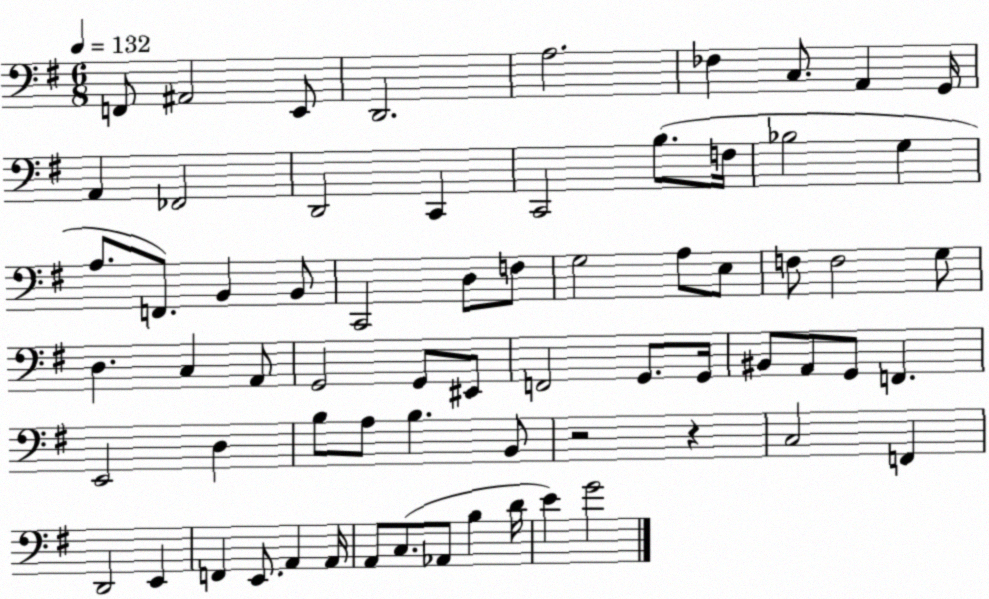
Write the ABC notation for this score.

X:1
T:
M:6/8
L:1/8
Q:1/4=132
K:G clef=bass
=F,, ^A,,4 E,, | D,,6 | A,6 | _F,2 C,3/2 A,,2 G,,/2 |
A,,2 _F,,4 | D,,4 C,,2 | C,,4 (B,3/2 =F,/2 | _B,4 G,2 |
A,3/2 =F,,3/2) B,,2 B,, | C,,4 D, =F, | G,4 A, E, | =F, =F,4 G, |
D,3 C,2 A,, | G,,4 G,, ^E,, | =F,,4 G,,3/2 G,,/2 | ^B,, A,, G,, =F,,3 |
E,,4 D,2 | B, A, B,3 B,, | z4 z2 | C,4 =F,,2 |
D,,4 E,,2 | =F,,2 E,,3/2 A,,2 A,,/2 | A,, (C,3/2 _A,, B,2 D/2 | E2) G4 |]